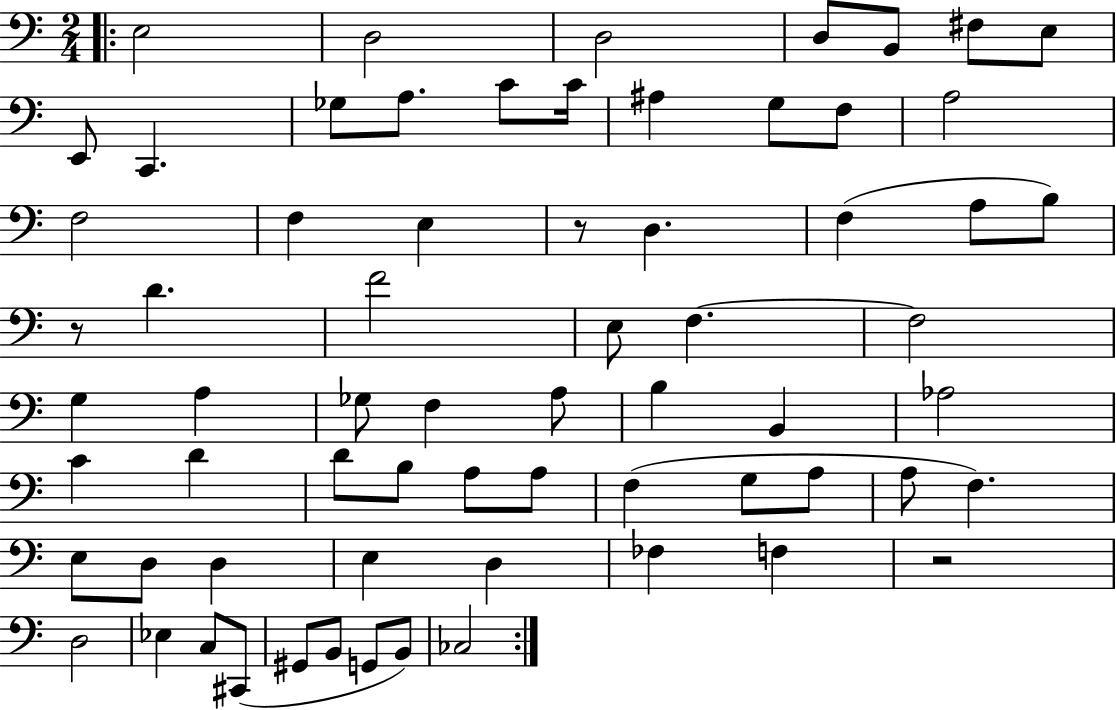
{
  \clef bass
  \numericTimeSignature
  \time 2/4
  \key c \major
  \repeat volta 2 { \bar ".|:" e2 | d2 | d2 | d8 b,8 fis8 e8 | \break e,8 c,4. | ges8 a8. c'8 c'16 | ais4 g8 f8 | a2 | \break f2 | f4 e4 | r8 d4. | f4( a8 b8) | \break r8 d'4. | f'2 | e8 f4.~ | f2 | \break g4 a4 | ges8 f4 a8 | b4 b,4 | aes2 | \break c'4 d'4 | d'8 b8 a8 a8 | f4( g8 a8 | a8 f4.) | \break e8 d8 d4 | e4 d4 | fes4 f4 | r2 | \break d2 | ees4 c8 cis,8( | gis,8 b,8 g,8 b,8) | ces2 | \break }
}